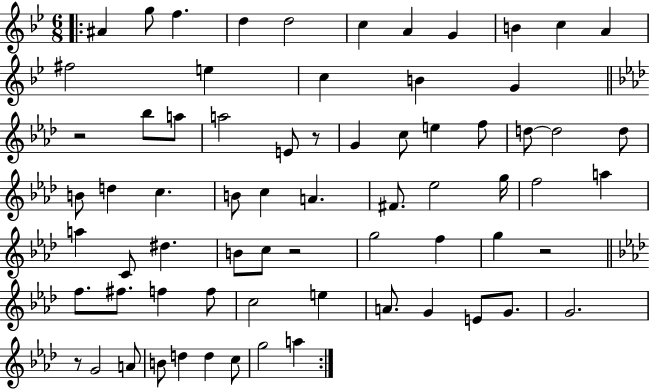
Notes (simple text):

A#4/q G5/e F5/q. D5/q D5/h C5/q A4/q G4/q B4/q C5/q A4/q F#5/h E5/q C5/q B4/q G4/q R/h Bb5/e A5/e A5/h E4/e R/e G4/q C5/e E5/q F5/e D5/e D5/h D5/e B4/e D5/q C5/q. B4/e C5/q A4/q. F#4/e. Eb5/h G5/s F5/h A5/q A5/q C4/e D#5/q. B4/e C5/e R/h G5/h F5/q G5/q R/h F5/e. F#5/e. F5/q F5/e C5/h E5/q A4/e. G4/q E4/e G4/e. G4/h. R/e G4/h A4/e B4/e D5/q D5/q C5/e G5/h A5/q